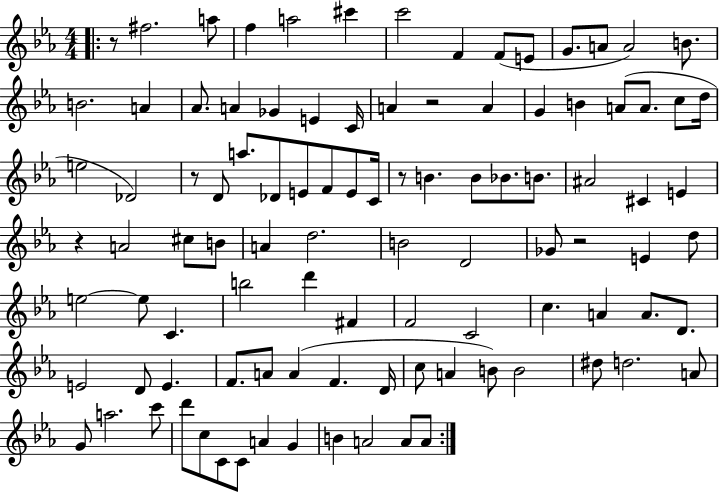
X:1
T:
M:4/4
L:1/8
K:Eb
|: z ^f6 =a | f2 =a4 ^c'2 | c'4 F2 (F =E | G3/2 =A =A4) =B3/2 |
=B6 =A2 | A3/2 =A2 _G2 =E2 C/2 | =A2 z4 =A2 | G2 =B2 (=A =A3/2 c d/2 |
=e4 _D4) | z D =a3/2 _D =E F =E C/2 | z =B3 =B _B3/2 =B3/2 | ^A4 ^C2 =E2 |
z2 =A4 ^c =B | =A2 d6 | =B4 D4 | _G z4 =E2 d |
=e4- =e C3 | =b4 d'2 ^F2 | F4 C4 | c3 =A2 =A3/2 D3/2 |
=E4 D =E3 | F3/2 =A (=A2 F3 D/2 | c =A2 =B) =B4 | ^d =d6 =A |
G =a6 c' | d' c C C =A2 G2 | =B2 =A4 =A =A :|